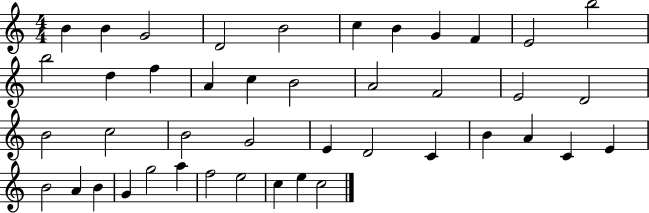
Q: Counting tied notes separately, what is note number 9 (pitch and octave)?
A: F4